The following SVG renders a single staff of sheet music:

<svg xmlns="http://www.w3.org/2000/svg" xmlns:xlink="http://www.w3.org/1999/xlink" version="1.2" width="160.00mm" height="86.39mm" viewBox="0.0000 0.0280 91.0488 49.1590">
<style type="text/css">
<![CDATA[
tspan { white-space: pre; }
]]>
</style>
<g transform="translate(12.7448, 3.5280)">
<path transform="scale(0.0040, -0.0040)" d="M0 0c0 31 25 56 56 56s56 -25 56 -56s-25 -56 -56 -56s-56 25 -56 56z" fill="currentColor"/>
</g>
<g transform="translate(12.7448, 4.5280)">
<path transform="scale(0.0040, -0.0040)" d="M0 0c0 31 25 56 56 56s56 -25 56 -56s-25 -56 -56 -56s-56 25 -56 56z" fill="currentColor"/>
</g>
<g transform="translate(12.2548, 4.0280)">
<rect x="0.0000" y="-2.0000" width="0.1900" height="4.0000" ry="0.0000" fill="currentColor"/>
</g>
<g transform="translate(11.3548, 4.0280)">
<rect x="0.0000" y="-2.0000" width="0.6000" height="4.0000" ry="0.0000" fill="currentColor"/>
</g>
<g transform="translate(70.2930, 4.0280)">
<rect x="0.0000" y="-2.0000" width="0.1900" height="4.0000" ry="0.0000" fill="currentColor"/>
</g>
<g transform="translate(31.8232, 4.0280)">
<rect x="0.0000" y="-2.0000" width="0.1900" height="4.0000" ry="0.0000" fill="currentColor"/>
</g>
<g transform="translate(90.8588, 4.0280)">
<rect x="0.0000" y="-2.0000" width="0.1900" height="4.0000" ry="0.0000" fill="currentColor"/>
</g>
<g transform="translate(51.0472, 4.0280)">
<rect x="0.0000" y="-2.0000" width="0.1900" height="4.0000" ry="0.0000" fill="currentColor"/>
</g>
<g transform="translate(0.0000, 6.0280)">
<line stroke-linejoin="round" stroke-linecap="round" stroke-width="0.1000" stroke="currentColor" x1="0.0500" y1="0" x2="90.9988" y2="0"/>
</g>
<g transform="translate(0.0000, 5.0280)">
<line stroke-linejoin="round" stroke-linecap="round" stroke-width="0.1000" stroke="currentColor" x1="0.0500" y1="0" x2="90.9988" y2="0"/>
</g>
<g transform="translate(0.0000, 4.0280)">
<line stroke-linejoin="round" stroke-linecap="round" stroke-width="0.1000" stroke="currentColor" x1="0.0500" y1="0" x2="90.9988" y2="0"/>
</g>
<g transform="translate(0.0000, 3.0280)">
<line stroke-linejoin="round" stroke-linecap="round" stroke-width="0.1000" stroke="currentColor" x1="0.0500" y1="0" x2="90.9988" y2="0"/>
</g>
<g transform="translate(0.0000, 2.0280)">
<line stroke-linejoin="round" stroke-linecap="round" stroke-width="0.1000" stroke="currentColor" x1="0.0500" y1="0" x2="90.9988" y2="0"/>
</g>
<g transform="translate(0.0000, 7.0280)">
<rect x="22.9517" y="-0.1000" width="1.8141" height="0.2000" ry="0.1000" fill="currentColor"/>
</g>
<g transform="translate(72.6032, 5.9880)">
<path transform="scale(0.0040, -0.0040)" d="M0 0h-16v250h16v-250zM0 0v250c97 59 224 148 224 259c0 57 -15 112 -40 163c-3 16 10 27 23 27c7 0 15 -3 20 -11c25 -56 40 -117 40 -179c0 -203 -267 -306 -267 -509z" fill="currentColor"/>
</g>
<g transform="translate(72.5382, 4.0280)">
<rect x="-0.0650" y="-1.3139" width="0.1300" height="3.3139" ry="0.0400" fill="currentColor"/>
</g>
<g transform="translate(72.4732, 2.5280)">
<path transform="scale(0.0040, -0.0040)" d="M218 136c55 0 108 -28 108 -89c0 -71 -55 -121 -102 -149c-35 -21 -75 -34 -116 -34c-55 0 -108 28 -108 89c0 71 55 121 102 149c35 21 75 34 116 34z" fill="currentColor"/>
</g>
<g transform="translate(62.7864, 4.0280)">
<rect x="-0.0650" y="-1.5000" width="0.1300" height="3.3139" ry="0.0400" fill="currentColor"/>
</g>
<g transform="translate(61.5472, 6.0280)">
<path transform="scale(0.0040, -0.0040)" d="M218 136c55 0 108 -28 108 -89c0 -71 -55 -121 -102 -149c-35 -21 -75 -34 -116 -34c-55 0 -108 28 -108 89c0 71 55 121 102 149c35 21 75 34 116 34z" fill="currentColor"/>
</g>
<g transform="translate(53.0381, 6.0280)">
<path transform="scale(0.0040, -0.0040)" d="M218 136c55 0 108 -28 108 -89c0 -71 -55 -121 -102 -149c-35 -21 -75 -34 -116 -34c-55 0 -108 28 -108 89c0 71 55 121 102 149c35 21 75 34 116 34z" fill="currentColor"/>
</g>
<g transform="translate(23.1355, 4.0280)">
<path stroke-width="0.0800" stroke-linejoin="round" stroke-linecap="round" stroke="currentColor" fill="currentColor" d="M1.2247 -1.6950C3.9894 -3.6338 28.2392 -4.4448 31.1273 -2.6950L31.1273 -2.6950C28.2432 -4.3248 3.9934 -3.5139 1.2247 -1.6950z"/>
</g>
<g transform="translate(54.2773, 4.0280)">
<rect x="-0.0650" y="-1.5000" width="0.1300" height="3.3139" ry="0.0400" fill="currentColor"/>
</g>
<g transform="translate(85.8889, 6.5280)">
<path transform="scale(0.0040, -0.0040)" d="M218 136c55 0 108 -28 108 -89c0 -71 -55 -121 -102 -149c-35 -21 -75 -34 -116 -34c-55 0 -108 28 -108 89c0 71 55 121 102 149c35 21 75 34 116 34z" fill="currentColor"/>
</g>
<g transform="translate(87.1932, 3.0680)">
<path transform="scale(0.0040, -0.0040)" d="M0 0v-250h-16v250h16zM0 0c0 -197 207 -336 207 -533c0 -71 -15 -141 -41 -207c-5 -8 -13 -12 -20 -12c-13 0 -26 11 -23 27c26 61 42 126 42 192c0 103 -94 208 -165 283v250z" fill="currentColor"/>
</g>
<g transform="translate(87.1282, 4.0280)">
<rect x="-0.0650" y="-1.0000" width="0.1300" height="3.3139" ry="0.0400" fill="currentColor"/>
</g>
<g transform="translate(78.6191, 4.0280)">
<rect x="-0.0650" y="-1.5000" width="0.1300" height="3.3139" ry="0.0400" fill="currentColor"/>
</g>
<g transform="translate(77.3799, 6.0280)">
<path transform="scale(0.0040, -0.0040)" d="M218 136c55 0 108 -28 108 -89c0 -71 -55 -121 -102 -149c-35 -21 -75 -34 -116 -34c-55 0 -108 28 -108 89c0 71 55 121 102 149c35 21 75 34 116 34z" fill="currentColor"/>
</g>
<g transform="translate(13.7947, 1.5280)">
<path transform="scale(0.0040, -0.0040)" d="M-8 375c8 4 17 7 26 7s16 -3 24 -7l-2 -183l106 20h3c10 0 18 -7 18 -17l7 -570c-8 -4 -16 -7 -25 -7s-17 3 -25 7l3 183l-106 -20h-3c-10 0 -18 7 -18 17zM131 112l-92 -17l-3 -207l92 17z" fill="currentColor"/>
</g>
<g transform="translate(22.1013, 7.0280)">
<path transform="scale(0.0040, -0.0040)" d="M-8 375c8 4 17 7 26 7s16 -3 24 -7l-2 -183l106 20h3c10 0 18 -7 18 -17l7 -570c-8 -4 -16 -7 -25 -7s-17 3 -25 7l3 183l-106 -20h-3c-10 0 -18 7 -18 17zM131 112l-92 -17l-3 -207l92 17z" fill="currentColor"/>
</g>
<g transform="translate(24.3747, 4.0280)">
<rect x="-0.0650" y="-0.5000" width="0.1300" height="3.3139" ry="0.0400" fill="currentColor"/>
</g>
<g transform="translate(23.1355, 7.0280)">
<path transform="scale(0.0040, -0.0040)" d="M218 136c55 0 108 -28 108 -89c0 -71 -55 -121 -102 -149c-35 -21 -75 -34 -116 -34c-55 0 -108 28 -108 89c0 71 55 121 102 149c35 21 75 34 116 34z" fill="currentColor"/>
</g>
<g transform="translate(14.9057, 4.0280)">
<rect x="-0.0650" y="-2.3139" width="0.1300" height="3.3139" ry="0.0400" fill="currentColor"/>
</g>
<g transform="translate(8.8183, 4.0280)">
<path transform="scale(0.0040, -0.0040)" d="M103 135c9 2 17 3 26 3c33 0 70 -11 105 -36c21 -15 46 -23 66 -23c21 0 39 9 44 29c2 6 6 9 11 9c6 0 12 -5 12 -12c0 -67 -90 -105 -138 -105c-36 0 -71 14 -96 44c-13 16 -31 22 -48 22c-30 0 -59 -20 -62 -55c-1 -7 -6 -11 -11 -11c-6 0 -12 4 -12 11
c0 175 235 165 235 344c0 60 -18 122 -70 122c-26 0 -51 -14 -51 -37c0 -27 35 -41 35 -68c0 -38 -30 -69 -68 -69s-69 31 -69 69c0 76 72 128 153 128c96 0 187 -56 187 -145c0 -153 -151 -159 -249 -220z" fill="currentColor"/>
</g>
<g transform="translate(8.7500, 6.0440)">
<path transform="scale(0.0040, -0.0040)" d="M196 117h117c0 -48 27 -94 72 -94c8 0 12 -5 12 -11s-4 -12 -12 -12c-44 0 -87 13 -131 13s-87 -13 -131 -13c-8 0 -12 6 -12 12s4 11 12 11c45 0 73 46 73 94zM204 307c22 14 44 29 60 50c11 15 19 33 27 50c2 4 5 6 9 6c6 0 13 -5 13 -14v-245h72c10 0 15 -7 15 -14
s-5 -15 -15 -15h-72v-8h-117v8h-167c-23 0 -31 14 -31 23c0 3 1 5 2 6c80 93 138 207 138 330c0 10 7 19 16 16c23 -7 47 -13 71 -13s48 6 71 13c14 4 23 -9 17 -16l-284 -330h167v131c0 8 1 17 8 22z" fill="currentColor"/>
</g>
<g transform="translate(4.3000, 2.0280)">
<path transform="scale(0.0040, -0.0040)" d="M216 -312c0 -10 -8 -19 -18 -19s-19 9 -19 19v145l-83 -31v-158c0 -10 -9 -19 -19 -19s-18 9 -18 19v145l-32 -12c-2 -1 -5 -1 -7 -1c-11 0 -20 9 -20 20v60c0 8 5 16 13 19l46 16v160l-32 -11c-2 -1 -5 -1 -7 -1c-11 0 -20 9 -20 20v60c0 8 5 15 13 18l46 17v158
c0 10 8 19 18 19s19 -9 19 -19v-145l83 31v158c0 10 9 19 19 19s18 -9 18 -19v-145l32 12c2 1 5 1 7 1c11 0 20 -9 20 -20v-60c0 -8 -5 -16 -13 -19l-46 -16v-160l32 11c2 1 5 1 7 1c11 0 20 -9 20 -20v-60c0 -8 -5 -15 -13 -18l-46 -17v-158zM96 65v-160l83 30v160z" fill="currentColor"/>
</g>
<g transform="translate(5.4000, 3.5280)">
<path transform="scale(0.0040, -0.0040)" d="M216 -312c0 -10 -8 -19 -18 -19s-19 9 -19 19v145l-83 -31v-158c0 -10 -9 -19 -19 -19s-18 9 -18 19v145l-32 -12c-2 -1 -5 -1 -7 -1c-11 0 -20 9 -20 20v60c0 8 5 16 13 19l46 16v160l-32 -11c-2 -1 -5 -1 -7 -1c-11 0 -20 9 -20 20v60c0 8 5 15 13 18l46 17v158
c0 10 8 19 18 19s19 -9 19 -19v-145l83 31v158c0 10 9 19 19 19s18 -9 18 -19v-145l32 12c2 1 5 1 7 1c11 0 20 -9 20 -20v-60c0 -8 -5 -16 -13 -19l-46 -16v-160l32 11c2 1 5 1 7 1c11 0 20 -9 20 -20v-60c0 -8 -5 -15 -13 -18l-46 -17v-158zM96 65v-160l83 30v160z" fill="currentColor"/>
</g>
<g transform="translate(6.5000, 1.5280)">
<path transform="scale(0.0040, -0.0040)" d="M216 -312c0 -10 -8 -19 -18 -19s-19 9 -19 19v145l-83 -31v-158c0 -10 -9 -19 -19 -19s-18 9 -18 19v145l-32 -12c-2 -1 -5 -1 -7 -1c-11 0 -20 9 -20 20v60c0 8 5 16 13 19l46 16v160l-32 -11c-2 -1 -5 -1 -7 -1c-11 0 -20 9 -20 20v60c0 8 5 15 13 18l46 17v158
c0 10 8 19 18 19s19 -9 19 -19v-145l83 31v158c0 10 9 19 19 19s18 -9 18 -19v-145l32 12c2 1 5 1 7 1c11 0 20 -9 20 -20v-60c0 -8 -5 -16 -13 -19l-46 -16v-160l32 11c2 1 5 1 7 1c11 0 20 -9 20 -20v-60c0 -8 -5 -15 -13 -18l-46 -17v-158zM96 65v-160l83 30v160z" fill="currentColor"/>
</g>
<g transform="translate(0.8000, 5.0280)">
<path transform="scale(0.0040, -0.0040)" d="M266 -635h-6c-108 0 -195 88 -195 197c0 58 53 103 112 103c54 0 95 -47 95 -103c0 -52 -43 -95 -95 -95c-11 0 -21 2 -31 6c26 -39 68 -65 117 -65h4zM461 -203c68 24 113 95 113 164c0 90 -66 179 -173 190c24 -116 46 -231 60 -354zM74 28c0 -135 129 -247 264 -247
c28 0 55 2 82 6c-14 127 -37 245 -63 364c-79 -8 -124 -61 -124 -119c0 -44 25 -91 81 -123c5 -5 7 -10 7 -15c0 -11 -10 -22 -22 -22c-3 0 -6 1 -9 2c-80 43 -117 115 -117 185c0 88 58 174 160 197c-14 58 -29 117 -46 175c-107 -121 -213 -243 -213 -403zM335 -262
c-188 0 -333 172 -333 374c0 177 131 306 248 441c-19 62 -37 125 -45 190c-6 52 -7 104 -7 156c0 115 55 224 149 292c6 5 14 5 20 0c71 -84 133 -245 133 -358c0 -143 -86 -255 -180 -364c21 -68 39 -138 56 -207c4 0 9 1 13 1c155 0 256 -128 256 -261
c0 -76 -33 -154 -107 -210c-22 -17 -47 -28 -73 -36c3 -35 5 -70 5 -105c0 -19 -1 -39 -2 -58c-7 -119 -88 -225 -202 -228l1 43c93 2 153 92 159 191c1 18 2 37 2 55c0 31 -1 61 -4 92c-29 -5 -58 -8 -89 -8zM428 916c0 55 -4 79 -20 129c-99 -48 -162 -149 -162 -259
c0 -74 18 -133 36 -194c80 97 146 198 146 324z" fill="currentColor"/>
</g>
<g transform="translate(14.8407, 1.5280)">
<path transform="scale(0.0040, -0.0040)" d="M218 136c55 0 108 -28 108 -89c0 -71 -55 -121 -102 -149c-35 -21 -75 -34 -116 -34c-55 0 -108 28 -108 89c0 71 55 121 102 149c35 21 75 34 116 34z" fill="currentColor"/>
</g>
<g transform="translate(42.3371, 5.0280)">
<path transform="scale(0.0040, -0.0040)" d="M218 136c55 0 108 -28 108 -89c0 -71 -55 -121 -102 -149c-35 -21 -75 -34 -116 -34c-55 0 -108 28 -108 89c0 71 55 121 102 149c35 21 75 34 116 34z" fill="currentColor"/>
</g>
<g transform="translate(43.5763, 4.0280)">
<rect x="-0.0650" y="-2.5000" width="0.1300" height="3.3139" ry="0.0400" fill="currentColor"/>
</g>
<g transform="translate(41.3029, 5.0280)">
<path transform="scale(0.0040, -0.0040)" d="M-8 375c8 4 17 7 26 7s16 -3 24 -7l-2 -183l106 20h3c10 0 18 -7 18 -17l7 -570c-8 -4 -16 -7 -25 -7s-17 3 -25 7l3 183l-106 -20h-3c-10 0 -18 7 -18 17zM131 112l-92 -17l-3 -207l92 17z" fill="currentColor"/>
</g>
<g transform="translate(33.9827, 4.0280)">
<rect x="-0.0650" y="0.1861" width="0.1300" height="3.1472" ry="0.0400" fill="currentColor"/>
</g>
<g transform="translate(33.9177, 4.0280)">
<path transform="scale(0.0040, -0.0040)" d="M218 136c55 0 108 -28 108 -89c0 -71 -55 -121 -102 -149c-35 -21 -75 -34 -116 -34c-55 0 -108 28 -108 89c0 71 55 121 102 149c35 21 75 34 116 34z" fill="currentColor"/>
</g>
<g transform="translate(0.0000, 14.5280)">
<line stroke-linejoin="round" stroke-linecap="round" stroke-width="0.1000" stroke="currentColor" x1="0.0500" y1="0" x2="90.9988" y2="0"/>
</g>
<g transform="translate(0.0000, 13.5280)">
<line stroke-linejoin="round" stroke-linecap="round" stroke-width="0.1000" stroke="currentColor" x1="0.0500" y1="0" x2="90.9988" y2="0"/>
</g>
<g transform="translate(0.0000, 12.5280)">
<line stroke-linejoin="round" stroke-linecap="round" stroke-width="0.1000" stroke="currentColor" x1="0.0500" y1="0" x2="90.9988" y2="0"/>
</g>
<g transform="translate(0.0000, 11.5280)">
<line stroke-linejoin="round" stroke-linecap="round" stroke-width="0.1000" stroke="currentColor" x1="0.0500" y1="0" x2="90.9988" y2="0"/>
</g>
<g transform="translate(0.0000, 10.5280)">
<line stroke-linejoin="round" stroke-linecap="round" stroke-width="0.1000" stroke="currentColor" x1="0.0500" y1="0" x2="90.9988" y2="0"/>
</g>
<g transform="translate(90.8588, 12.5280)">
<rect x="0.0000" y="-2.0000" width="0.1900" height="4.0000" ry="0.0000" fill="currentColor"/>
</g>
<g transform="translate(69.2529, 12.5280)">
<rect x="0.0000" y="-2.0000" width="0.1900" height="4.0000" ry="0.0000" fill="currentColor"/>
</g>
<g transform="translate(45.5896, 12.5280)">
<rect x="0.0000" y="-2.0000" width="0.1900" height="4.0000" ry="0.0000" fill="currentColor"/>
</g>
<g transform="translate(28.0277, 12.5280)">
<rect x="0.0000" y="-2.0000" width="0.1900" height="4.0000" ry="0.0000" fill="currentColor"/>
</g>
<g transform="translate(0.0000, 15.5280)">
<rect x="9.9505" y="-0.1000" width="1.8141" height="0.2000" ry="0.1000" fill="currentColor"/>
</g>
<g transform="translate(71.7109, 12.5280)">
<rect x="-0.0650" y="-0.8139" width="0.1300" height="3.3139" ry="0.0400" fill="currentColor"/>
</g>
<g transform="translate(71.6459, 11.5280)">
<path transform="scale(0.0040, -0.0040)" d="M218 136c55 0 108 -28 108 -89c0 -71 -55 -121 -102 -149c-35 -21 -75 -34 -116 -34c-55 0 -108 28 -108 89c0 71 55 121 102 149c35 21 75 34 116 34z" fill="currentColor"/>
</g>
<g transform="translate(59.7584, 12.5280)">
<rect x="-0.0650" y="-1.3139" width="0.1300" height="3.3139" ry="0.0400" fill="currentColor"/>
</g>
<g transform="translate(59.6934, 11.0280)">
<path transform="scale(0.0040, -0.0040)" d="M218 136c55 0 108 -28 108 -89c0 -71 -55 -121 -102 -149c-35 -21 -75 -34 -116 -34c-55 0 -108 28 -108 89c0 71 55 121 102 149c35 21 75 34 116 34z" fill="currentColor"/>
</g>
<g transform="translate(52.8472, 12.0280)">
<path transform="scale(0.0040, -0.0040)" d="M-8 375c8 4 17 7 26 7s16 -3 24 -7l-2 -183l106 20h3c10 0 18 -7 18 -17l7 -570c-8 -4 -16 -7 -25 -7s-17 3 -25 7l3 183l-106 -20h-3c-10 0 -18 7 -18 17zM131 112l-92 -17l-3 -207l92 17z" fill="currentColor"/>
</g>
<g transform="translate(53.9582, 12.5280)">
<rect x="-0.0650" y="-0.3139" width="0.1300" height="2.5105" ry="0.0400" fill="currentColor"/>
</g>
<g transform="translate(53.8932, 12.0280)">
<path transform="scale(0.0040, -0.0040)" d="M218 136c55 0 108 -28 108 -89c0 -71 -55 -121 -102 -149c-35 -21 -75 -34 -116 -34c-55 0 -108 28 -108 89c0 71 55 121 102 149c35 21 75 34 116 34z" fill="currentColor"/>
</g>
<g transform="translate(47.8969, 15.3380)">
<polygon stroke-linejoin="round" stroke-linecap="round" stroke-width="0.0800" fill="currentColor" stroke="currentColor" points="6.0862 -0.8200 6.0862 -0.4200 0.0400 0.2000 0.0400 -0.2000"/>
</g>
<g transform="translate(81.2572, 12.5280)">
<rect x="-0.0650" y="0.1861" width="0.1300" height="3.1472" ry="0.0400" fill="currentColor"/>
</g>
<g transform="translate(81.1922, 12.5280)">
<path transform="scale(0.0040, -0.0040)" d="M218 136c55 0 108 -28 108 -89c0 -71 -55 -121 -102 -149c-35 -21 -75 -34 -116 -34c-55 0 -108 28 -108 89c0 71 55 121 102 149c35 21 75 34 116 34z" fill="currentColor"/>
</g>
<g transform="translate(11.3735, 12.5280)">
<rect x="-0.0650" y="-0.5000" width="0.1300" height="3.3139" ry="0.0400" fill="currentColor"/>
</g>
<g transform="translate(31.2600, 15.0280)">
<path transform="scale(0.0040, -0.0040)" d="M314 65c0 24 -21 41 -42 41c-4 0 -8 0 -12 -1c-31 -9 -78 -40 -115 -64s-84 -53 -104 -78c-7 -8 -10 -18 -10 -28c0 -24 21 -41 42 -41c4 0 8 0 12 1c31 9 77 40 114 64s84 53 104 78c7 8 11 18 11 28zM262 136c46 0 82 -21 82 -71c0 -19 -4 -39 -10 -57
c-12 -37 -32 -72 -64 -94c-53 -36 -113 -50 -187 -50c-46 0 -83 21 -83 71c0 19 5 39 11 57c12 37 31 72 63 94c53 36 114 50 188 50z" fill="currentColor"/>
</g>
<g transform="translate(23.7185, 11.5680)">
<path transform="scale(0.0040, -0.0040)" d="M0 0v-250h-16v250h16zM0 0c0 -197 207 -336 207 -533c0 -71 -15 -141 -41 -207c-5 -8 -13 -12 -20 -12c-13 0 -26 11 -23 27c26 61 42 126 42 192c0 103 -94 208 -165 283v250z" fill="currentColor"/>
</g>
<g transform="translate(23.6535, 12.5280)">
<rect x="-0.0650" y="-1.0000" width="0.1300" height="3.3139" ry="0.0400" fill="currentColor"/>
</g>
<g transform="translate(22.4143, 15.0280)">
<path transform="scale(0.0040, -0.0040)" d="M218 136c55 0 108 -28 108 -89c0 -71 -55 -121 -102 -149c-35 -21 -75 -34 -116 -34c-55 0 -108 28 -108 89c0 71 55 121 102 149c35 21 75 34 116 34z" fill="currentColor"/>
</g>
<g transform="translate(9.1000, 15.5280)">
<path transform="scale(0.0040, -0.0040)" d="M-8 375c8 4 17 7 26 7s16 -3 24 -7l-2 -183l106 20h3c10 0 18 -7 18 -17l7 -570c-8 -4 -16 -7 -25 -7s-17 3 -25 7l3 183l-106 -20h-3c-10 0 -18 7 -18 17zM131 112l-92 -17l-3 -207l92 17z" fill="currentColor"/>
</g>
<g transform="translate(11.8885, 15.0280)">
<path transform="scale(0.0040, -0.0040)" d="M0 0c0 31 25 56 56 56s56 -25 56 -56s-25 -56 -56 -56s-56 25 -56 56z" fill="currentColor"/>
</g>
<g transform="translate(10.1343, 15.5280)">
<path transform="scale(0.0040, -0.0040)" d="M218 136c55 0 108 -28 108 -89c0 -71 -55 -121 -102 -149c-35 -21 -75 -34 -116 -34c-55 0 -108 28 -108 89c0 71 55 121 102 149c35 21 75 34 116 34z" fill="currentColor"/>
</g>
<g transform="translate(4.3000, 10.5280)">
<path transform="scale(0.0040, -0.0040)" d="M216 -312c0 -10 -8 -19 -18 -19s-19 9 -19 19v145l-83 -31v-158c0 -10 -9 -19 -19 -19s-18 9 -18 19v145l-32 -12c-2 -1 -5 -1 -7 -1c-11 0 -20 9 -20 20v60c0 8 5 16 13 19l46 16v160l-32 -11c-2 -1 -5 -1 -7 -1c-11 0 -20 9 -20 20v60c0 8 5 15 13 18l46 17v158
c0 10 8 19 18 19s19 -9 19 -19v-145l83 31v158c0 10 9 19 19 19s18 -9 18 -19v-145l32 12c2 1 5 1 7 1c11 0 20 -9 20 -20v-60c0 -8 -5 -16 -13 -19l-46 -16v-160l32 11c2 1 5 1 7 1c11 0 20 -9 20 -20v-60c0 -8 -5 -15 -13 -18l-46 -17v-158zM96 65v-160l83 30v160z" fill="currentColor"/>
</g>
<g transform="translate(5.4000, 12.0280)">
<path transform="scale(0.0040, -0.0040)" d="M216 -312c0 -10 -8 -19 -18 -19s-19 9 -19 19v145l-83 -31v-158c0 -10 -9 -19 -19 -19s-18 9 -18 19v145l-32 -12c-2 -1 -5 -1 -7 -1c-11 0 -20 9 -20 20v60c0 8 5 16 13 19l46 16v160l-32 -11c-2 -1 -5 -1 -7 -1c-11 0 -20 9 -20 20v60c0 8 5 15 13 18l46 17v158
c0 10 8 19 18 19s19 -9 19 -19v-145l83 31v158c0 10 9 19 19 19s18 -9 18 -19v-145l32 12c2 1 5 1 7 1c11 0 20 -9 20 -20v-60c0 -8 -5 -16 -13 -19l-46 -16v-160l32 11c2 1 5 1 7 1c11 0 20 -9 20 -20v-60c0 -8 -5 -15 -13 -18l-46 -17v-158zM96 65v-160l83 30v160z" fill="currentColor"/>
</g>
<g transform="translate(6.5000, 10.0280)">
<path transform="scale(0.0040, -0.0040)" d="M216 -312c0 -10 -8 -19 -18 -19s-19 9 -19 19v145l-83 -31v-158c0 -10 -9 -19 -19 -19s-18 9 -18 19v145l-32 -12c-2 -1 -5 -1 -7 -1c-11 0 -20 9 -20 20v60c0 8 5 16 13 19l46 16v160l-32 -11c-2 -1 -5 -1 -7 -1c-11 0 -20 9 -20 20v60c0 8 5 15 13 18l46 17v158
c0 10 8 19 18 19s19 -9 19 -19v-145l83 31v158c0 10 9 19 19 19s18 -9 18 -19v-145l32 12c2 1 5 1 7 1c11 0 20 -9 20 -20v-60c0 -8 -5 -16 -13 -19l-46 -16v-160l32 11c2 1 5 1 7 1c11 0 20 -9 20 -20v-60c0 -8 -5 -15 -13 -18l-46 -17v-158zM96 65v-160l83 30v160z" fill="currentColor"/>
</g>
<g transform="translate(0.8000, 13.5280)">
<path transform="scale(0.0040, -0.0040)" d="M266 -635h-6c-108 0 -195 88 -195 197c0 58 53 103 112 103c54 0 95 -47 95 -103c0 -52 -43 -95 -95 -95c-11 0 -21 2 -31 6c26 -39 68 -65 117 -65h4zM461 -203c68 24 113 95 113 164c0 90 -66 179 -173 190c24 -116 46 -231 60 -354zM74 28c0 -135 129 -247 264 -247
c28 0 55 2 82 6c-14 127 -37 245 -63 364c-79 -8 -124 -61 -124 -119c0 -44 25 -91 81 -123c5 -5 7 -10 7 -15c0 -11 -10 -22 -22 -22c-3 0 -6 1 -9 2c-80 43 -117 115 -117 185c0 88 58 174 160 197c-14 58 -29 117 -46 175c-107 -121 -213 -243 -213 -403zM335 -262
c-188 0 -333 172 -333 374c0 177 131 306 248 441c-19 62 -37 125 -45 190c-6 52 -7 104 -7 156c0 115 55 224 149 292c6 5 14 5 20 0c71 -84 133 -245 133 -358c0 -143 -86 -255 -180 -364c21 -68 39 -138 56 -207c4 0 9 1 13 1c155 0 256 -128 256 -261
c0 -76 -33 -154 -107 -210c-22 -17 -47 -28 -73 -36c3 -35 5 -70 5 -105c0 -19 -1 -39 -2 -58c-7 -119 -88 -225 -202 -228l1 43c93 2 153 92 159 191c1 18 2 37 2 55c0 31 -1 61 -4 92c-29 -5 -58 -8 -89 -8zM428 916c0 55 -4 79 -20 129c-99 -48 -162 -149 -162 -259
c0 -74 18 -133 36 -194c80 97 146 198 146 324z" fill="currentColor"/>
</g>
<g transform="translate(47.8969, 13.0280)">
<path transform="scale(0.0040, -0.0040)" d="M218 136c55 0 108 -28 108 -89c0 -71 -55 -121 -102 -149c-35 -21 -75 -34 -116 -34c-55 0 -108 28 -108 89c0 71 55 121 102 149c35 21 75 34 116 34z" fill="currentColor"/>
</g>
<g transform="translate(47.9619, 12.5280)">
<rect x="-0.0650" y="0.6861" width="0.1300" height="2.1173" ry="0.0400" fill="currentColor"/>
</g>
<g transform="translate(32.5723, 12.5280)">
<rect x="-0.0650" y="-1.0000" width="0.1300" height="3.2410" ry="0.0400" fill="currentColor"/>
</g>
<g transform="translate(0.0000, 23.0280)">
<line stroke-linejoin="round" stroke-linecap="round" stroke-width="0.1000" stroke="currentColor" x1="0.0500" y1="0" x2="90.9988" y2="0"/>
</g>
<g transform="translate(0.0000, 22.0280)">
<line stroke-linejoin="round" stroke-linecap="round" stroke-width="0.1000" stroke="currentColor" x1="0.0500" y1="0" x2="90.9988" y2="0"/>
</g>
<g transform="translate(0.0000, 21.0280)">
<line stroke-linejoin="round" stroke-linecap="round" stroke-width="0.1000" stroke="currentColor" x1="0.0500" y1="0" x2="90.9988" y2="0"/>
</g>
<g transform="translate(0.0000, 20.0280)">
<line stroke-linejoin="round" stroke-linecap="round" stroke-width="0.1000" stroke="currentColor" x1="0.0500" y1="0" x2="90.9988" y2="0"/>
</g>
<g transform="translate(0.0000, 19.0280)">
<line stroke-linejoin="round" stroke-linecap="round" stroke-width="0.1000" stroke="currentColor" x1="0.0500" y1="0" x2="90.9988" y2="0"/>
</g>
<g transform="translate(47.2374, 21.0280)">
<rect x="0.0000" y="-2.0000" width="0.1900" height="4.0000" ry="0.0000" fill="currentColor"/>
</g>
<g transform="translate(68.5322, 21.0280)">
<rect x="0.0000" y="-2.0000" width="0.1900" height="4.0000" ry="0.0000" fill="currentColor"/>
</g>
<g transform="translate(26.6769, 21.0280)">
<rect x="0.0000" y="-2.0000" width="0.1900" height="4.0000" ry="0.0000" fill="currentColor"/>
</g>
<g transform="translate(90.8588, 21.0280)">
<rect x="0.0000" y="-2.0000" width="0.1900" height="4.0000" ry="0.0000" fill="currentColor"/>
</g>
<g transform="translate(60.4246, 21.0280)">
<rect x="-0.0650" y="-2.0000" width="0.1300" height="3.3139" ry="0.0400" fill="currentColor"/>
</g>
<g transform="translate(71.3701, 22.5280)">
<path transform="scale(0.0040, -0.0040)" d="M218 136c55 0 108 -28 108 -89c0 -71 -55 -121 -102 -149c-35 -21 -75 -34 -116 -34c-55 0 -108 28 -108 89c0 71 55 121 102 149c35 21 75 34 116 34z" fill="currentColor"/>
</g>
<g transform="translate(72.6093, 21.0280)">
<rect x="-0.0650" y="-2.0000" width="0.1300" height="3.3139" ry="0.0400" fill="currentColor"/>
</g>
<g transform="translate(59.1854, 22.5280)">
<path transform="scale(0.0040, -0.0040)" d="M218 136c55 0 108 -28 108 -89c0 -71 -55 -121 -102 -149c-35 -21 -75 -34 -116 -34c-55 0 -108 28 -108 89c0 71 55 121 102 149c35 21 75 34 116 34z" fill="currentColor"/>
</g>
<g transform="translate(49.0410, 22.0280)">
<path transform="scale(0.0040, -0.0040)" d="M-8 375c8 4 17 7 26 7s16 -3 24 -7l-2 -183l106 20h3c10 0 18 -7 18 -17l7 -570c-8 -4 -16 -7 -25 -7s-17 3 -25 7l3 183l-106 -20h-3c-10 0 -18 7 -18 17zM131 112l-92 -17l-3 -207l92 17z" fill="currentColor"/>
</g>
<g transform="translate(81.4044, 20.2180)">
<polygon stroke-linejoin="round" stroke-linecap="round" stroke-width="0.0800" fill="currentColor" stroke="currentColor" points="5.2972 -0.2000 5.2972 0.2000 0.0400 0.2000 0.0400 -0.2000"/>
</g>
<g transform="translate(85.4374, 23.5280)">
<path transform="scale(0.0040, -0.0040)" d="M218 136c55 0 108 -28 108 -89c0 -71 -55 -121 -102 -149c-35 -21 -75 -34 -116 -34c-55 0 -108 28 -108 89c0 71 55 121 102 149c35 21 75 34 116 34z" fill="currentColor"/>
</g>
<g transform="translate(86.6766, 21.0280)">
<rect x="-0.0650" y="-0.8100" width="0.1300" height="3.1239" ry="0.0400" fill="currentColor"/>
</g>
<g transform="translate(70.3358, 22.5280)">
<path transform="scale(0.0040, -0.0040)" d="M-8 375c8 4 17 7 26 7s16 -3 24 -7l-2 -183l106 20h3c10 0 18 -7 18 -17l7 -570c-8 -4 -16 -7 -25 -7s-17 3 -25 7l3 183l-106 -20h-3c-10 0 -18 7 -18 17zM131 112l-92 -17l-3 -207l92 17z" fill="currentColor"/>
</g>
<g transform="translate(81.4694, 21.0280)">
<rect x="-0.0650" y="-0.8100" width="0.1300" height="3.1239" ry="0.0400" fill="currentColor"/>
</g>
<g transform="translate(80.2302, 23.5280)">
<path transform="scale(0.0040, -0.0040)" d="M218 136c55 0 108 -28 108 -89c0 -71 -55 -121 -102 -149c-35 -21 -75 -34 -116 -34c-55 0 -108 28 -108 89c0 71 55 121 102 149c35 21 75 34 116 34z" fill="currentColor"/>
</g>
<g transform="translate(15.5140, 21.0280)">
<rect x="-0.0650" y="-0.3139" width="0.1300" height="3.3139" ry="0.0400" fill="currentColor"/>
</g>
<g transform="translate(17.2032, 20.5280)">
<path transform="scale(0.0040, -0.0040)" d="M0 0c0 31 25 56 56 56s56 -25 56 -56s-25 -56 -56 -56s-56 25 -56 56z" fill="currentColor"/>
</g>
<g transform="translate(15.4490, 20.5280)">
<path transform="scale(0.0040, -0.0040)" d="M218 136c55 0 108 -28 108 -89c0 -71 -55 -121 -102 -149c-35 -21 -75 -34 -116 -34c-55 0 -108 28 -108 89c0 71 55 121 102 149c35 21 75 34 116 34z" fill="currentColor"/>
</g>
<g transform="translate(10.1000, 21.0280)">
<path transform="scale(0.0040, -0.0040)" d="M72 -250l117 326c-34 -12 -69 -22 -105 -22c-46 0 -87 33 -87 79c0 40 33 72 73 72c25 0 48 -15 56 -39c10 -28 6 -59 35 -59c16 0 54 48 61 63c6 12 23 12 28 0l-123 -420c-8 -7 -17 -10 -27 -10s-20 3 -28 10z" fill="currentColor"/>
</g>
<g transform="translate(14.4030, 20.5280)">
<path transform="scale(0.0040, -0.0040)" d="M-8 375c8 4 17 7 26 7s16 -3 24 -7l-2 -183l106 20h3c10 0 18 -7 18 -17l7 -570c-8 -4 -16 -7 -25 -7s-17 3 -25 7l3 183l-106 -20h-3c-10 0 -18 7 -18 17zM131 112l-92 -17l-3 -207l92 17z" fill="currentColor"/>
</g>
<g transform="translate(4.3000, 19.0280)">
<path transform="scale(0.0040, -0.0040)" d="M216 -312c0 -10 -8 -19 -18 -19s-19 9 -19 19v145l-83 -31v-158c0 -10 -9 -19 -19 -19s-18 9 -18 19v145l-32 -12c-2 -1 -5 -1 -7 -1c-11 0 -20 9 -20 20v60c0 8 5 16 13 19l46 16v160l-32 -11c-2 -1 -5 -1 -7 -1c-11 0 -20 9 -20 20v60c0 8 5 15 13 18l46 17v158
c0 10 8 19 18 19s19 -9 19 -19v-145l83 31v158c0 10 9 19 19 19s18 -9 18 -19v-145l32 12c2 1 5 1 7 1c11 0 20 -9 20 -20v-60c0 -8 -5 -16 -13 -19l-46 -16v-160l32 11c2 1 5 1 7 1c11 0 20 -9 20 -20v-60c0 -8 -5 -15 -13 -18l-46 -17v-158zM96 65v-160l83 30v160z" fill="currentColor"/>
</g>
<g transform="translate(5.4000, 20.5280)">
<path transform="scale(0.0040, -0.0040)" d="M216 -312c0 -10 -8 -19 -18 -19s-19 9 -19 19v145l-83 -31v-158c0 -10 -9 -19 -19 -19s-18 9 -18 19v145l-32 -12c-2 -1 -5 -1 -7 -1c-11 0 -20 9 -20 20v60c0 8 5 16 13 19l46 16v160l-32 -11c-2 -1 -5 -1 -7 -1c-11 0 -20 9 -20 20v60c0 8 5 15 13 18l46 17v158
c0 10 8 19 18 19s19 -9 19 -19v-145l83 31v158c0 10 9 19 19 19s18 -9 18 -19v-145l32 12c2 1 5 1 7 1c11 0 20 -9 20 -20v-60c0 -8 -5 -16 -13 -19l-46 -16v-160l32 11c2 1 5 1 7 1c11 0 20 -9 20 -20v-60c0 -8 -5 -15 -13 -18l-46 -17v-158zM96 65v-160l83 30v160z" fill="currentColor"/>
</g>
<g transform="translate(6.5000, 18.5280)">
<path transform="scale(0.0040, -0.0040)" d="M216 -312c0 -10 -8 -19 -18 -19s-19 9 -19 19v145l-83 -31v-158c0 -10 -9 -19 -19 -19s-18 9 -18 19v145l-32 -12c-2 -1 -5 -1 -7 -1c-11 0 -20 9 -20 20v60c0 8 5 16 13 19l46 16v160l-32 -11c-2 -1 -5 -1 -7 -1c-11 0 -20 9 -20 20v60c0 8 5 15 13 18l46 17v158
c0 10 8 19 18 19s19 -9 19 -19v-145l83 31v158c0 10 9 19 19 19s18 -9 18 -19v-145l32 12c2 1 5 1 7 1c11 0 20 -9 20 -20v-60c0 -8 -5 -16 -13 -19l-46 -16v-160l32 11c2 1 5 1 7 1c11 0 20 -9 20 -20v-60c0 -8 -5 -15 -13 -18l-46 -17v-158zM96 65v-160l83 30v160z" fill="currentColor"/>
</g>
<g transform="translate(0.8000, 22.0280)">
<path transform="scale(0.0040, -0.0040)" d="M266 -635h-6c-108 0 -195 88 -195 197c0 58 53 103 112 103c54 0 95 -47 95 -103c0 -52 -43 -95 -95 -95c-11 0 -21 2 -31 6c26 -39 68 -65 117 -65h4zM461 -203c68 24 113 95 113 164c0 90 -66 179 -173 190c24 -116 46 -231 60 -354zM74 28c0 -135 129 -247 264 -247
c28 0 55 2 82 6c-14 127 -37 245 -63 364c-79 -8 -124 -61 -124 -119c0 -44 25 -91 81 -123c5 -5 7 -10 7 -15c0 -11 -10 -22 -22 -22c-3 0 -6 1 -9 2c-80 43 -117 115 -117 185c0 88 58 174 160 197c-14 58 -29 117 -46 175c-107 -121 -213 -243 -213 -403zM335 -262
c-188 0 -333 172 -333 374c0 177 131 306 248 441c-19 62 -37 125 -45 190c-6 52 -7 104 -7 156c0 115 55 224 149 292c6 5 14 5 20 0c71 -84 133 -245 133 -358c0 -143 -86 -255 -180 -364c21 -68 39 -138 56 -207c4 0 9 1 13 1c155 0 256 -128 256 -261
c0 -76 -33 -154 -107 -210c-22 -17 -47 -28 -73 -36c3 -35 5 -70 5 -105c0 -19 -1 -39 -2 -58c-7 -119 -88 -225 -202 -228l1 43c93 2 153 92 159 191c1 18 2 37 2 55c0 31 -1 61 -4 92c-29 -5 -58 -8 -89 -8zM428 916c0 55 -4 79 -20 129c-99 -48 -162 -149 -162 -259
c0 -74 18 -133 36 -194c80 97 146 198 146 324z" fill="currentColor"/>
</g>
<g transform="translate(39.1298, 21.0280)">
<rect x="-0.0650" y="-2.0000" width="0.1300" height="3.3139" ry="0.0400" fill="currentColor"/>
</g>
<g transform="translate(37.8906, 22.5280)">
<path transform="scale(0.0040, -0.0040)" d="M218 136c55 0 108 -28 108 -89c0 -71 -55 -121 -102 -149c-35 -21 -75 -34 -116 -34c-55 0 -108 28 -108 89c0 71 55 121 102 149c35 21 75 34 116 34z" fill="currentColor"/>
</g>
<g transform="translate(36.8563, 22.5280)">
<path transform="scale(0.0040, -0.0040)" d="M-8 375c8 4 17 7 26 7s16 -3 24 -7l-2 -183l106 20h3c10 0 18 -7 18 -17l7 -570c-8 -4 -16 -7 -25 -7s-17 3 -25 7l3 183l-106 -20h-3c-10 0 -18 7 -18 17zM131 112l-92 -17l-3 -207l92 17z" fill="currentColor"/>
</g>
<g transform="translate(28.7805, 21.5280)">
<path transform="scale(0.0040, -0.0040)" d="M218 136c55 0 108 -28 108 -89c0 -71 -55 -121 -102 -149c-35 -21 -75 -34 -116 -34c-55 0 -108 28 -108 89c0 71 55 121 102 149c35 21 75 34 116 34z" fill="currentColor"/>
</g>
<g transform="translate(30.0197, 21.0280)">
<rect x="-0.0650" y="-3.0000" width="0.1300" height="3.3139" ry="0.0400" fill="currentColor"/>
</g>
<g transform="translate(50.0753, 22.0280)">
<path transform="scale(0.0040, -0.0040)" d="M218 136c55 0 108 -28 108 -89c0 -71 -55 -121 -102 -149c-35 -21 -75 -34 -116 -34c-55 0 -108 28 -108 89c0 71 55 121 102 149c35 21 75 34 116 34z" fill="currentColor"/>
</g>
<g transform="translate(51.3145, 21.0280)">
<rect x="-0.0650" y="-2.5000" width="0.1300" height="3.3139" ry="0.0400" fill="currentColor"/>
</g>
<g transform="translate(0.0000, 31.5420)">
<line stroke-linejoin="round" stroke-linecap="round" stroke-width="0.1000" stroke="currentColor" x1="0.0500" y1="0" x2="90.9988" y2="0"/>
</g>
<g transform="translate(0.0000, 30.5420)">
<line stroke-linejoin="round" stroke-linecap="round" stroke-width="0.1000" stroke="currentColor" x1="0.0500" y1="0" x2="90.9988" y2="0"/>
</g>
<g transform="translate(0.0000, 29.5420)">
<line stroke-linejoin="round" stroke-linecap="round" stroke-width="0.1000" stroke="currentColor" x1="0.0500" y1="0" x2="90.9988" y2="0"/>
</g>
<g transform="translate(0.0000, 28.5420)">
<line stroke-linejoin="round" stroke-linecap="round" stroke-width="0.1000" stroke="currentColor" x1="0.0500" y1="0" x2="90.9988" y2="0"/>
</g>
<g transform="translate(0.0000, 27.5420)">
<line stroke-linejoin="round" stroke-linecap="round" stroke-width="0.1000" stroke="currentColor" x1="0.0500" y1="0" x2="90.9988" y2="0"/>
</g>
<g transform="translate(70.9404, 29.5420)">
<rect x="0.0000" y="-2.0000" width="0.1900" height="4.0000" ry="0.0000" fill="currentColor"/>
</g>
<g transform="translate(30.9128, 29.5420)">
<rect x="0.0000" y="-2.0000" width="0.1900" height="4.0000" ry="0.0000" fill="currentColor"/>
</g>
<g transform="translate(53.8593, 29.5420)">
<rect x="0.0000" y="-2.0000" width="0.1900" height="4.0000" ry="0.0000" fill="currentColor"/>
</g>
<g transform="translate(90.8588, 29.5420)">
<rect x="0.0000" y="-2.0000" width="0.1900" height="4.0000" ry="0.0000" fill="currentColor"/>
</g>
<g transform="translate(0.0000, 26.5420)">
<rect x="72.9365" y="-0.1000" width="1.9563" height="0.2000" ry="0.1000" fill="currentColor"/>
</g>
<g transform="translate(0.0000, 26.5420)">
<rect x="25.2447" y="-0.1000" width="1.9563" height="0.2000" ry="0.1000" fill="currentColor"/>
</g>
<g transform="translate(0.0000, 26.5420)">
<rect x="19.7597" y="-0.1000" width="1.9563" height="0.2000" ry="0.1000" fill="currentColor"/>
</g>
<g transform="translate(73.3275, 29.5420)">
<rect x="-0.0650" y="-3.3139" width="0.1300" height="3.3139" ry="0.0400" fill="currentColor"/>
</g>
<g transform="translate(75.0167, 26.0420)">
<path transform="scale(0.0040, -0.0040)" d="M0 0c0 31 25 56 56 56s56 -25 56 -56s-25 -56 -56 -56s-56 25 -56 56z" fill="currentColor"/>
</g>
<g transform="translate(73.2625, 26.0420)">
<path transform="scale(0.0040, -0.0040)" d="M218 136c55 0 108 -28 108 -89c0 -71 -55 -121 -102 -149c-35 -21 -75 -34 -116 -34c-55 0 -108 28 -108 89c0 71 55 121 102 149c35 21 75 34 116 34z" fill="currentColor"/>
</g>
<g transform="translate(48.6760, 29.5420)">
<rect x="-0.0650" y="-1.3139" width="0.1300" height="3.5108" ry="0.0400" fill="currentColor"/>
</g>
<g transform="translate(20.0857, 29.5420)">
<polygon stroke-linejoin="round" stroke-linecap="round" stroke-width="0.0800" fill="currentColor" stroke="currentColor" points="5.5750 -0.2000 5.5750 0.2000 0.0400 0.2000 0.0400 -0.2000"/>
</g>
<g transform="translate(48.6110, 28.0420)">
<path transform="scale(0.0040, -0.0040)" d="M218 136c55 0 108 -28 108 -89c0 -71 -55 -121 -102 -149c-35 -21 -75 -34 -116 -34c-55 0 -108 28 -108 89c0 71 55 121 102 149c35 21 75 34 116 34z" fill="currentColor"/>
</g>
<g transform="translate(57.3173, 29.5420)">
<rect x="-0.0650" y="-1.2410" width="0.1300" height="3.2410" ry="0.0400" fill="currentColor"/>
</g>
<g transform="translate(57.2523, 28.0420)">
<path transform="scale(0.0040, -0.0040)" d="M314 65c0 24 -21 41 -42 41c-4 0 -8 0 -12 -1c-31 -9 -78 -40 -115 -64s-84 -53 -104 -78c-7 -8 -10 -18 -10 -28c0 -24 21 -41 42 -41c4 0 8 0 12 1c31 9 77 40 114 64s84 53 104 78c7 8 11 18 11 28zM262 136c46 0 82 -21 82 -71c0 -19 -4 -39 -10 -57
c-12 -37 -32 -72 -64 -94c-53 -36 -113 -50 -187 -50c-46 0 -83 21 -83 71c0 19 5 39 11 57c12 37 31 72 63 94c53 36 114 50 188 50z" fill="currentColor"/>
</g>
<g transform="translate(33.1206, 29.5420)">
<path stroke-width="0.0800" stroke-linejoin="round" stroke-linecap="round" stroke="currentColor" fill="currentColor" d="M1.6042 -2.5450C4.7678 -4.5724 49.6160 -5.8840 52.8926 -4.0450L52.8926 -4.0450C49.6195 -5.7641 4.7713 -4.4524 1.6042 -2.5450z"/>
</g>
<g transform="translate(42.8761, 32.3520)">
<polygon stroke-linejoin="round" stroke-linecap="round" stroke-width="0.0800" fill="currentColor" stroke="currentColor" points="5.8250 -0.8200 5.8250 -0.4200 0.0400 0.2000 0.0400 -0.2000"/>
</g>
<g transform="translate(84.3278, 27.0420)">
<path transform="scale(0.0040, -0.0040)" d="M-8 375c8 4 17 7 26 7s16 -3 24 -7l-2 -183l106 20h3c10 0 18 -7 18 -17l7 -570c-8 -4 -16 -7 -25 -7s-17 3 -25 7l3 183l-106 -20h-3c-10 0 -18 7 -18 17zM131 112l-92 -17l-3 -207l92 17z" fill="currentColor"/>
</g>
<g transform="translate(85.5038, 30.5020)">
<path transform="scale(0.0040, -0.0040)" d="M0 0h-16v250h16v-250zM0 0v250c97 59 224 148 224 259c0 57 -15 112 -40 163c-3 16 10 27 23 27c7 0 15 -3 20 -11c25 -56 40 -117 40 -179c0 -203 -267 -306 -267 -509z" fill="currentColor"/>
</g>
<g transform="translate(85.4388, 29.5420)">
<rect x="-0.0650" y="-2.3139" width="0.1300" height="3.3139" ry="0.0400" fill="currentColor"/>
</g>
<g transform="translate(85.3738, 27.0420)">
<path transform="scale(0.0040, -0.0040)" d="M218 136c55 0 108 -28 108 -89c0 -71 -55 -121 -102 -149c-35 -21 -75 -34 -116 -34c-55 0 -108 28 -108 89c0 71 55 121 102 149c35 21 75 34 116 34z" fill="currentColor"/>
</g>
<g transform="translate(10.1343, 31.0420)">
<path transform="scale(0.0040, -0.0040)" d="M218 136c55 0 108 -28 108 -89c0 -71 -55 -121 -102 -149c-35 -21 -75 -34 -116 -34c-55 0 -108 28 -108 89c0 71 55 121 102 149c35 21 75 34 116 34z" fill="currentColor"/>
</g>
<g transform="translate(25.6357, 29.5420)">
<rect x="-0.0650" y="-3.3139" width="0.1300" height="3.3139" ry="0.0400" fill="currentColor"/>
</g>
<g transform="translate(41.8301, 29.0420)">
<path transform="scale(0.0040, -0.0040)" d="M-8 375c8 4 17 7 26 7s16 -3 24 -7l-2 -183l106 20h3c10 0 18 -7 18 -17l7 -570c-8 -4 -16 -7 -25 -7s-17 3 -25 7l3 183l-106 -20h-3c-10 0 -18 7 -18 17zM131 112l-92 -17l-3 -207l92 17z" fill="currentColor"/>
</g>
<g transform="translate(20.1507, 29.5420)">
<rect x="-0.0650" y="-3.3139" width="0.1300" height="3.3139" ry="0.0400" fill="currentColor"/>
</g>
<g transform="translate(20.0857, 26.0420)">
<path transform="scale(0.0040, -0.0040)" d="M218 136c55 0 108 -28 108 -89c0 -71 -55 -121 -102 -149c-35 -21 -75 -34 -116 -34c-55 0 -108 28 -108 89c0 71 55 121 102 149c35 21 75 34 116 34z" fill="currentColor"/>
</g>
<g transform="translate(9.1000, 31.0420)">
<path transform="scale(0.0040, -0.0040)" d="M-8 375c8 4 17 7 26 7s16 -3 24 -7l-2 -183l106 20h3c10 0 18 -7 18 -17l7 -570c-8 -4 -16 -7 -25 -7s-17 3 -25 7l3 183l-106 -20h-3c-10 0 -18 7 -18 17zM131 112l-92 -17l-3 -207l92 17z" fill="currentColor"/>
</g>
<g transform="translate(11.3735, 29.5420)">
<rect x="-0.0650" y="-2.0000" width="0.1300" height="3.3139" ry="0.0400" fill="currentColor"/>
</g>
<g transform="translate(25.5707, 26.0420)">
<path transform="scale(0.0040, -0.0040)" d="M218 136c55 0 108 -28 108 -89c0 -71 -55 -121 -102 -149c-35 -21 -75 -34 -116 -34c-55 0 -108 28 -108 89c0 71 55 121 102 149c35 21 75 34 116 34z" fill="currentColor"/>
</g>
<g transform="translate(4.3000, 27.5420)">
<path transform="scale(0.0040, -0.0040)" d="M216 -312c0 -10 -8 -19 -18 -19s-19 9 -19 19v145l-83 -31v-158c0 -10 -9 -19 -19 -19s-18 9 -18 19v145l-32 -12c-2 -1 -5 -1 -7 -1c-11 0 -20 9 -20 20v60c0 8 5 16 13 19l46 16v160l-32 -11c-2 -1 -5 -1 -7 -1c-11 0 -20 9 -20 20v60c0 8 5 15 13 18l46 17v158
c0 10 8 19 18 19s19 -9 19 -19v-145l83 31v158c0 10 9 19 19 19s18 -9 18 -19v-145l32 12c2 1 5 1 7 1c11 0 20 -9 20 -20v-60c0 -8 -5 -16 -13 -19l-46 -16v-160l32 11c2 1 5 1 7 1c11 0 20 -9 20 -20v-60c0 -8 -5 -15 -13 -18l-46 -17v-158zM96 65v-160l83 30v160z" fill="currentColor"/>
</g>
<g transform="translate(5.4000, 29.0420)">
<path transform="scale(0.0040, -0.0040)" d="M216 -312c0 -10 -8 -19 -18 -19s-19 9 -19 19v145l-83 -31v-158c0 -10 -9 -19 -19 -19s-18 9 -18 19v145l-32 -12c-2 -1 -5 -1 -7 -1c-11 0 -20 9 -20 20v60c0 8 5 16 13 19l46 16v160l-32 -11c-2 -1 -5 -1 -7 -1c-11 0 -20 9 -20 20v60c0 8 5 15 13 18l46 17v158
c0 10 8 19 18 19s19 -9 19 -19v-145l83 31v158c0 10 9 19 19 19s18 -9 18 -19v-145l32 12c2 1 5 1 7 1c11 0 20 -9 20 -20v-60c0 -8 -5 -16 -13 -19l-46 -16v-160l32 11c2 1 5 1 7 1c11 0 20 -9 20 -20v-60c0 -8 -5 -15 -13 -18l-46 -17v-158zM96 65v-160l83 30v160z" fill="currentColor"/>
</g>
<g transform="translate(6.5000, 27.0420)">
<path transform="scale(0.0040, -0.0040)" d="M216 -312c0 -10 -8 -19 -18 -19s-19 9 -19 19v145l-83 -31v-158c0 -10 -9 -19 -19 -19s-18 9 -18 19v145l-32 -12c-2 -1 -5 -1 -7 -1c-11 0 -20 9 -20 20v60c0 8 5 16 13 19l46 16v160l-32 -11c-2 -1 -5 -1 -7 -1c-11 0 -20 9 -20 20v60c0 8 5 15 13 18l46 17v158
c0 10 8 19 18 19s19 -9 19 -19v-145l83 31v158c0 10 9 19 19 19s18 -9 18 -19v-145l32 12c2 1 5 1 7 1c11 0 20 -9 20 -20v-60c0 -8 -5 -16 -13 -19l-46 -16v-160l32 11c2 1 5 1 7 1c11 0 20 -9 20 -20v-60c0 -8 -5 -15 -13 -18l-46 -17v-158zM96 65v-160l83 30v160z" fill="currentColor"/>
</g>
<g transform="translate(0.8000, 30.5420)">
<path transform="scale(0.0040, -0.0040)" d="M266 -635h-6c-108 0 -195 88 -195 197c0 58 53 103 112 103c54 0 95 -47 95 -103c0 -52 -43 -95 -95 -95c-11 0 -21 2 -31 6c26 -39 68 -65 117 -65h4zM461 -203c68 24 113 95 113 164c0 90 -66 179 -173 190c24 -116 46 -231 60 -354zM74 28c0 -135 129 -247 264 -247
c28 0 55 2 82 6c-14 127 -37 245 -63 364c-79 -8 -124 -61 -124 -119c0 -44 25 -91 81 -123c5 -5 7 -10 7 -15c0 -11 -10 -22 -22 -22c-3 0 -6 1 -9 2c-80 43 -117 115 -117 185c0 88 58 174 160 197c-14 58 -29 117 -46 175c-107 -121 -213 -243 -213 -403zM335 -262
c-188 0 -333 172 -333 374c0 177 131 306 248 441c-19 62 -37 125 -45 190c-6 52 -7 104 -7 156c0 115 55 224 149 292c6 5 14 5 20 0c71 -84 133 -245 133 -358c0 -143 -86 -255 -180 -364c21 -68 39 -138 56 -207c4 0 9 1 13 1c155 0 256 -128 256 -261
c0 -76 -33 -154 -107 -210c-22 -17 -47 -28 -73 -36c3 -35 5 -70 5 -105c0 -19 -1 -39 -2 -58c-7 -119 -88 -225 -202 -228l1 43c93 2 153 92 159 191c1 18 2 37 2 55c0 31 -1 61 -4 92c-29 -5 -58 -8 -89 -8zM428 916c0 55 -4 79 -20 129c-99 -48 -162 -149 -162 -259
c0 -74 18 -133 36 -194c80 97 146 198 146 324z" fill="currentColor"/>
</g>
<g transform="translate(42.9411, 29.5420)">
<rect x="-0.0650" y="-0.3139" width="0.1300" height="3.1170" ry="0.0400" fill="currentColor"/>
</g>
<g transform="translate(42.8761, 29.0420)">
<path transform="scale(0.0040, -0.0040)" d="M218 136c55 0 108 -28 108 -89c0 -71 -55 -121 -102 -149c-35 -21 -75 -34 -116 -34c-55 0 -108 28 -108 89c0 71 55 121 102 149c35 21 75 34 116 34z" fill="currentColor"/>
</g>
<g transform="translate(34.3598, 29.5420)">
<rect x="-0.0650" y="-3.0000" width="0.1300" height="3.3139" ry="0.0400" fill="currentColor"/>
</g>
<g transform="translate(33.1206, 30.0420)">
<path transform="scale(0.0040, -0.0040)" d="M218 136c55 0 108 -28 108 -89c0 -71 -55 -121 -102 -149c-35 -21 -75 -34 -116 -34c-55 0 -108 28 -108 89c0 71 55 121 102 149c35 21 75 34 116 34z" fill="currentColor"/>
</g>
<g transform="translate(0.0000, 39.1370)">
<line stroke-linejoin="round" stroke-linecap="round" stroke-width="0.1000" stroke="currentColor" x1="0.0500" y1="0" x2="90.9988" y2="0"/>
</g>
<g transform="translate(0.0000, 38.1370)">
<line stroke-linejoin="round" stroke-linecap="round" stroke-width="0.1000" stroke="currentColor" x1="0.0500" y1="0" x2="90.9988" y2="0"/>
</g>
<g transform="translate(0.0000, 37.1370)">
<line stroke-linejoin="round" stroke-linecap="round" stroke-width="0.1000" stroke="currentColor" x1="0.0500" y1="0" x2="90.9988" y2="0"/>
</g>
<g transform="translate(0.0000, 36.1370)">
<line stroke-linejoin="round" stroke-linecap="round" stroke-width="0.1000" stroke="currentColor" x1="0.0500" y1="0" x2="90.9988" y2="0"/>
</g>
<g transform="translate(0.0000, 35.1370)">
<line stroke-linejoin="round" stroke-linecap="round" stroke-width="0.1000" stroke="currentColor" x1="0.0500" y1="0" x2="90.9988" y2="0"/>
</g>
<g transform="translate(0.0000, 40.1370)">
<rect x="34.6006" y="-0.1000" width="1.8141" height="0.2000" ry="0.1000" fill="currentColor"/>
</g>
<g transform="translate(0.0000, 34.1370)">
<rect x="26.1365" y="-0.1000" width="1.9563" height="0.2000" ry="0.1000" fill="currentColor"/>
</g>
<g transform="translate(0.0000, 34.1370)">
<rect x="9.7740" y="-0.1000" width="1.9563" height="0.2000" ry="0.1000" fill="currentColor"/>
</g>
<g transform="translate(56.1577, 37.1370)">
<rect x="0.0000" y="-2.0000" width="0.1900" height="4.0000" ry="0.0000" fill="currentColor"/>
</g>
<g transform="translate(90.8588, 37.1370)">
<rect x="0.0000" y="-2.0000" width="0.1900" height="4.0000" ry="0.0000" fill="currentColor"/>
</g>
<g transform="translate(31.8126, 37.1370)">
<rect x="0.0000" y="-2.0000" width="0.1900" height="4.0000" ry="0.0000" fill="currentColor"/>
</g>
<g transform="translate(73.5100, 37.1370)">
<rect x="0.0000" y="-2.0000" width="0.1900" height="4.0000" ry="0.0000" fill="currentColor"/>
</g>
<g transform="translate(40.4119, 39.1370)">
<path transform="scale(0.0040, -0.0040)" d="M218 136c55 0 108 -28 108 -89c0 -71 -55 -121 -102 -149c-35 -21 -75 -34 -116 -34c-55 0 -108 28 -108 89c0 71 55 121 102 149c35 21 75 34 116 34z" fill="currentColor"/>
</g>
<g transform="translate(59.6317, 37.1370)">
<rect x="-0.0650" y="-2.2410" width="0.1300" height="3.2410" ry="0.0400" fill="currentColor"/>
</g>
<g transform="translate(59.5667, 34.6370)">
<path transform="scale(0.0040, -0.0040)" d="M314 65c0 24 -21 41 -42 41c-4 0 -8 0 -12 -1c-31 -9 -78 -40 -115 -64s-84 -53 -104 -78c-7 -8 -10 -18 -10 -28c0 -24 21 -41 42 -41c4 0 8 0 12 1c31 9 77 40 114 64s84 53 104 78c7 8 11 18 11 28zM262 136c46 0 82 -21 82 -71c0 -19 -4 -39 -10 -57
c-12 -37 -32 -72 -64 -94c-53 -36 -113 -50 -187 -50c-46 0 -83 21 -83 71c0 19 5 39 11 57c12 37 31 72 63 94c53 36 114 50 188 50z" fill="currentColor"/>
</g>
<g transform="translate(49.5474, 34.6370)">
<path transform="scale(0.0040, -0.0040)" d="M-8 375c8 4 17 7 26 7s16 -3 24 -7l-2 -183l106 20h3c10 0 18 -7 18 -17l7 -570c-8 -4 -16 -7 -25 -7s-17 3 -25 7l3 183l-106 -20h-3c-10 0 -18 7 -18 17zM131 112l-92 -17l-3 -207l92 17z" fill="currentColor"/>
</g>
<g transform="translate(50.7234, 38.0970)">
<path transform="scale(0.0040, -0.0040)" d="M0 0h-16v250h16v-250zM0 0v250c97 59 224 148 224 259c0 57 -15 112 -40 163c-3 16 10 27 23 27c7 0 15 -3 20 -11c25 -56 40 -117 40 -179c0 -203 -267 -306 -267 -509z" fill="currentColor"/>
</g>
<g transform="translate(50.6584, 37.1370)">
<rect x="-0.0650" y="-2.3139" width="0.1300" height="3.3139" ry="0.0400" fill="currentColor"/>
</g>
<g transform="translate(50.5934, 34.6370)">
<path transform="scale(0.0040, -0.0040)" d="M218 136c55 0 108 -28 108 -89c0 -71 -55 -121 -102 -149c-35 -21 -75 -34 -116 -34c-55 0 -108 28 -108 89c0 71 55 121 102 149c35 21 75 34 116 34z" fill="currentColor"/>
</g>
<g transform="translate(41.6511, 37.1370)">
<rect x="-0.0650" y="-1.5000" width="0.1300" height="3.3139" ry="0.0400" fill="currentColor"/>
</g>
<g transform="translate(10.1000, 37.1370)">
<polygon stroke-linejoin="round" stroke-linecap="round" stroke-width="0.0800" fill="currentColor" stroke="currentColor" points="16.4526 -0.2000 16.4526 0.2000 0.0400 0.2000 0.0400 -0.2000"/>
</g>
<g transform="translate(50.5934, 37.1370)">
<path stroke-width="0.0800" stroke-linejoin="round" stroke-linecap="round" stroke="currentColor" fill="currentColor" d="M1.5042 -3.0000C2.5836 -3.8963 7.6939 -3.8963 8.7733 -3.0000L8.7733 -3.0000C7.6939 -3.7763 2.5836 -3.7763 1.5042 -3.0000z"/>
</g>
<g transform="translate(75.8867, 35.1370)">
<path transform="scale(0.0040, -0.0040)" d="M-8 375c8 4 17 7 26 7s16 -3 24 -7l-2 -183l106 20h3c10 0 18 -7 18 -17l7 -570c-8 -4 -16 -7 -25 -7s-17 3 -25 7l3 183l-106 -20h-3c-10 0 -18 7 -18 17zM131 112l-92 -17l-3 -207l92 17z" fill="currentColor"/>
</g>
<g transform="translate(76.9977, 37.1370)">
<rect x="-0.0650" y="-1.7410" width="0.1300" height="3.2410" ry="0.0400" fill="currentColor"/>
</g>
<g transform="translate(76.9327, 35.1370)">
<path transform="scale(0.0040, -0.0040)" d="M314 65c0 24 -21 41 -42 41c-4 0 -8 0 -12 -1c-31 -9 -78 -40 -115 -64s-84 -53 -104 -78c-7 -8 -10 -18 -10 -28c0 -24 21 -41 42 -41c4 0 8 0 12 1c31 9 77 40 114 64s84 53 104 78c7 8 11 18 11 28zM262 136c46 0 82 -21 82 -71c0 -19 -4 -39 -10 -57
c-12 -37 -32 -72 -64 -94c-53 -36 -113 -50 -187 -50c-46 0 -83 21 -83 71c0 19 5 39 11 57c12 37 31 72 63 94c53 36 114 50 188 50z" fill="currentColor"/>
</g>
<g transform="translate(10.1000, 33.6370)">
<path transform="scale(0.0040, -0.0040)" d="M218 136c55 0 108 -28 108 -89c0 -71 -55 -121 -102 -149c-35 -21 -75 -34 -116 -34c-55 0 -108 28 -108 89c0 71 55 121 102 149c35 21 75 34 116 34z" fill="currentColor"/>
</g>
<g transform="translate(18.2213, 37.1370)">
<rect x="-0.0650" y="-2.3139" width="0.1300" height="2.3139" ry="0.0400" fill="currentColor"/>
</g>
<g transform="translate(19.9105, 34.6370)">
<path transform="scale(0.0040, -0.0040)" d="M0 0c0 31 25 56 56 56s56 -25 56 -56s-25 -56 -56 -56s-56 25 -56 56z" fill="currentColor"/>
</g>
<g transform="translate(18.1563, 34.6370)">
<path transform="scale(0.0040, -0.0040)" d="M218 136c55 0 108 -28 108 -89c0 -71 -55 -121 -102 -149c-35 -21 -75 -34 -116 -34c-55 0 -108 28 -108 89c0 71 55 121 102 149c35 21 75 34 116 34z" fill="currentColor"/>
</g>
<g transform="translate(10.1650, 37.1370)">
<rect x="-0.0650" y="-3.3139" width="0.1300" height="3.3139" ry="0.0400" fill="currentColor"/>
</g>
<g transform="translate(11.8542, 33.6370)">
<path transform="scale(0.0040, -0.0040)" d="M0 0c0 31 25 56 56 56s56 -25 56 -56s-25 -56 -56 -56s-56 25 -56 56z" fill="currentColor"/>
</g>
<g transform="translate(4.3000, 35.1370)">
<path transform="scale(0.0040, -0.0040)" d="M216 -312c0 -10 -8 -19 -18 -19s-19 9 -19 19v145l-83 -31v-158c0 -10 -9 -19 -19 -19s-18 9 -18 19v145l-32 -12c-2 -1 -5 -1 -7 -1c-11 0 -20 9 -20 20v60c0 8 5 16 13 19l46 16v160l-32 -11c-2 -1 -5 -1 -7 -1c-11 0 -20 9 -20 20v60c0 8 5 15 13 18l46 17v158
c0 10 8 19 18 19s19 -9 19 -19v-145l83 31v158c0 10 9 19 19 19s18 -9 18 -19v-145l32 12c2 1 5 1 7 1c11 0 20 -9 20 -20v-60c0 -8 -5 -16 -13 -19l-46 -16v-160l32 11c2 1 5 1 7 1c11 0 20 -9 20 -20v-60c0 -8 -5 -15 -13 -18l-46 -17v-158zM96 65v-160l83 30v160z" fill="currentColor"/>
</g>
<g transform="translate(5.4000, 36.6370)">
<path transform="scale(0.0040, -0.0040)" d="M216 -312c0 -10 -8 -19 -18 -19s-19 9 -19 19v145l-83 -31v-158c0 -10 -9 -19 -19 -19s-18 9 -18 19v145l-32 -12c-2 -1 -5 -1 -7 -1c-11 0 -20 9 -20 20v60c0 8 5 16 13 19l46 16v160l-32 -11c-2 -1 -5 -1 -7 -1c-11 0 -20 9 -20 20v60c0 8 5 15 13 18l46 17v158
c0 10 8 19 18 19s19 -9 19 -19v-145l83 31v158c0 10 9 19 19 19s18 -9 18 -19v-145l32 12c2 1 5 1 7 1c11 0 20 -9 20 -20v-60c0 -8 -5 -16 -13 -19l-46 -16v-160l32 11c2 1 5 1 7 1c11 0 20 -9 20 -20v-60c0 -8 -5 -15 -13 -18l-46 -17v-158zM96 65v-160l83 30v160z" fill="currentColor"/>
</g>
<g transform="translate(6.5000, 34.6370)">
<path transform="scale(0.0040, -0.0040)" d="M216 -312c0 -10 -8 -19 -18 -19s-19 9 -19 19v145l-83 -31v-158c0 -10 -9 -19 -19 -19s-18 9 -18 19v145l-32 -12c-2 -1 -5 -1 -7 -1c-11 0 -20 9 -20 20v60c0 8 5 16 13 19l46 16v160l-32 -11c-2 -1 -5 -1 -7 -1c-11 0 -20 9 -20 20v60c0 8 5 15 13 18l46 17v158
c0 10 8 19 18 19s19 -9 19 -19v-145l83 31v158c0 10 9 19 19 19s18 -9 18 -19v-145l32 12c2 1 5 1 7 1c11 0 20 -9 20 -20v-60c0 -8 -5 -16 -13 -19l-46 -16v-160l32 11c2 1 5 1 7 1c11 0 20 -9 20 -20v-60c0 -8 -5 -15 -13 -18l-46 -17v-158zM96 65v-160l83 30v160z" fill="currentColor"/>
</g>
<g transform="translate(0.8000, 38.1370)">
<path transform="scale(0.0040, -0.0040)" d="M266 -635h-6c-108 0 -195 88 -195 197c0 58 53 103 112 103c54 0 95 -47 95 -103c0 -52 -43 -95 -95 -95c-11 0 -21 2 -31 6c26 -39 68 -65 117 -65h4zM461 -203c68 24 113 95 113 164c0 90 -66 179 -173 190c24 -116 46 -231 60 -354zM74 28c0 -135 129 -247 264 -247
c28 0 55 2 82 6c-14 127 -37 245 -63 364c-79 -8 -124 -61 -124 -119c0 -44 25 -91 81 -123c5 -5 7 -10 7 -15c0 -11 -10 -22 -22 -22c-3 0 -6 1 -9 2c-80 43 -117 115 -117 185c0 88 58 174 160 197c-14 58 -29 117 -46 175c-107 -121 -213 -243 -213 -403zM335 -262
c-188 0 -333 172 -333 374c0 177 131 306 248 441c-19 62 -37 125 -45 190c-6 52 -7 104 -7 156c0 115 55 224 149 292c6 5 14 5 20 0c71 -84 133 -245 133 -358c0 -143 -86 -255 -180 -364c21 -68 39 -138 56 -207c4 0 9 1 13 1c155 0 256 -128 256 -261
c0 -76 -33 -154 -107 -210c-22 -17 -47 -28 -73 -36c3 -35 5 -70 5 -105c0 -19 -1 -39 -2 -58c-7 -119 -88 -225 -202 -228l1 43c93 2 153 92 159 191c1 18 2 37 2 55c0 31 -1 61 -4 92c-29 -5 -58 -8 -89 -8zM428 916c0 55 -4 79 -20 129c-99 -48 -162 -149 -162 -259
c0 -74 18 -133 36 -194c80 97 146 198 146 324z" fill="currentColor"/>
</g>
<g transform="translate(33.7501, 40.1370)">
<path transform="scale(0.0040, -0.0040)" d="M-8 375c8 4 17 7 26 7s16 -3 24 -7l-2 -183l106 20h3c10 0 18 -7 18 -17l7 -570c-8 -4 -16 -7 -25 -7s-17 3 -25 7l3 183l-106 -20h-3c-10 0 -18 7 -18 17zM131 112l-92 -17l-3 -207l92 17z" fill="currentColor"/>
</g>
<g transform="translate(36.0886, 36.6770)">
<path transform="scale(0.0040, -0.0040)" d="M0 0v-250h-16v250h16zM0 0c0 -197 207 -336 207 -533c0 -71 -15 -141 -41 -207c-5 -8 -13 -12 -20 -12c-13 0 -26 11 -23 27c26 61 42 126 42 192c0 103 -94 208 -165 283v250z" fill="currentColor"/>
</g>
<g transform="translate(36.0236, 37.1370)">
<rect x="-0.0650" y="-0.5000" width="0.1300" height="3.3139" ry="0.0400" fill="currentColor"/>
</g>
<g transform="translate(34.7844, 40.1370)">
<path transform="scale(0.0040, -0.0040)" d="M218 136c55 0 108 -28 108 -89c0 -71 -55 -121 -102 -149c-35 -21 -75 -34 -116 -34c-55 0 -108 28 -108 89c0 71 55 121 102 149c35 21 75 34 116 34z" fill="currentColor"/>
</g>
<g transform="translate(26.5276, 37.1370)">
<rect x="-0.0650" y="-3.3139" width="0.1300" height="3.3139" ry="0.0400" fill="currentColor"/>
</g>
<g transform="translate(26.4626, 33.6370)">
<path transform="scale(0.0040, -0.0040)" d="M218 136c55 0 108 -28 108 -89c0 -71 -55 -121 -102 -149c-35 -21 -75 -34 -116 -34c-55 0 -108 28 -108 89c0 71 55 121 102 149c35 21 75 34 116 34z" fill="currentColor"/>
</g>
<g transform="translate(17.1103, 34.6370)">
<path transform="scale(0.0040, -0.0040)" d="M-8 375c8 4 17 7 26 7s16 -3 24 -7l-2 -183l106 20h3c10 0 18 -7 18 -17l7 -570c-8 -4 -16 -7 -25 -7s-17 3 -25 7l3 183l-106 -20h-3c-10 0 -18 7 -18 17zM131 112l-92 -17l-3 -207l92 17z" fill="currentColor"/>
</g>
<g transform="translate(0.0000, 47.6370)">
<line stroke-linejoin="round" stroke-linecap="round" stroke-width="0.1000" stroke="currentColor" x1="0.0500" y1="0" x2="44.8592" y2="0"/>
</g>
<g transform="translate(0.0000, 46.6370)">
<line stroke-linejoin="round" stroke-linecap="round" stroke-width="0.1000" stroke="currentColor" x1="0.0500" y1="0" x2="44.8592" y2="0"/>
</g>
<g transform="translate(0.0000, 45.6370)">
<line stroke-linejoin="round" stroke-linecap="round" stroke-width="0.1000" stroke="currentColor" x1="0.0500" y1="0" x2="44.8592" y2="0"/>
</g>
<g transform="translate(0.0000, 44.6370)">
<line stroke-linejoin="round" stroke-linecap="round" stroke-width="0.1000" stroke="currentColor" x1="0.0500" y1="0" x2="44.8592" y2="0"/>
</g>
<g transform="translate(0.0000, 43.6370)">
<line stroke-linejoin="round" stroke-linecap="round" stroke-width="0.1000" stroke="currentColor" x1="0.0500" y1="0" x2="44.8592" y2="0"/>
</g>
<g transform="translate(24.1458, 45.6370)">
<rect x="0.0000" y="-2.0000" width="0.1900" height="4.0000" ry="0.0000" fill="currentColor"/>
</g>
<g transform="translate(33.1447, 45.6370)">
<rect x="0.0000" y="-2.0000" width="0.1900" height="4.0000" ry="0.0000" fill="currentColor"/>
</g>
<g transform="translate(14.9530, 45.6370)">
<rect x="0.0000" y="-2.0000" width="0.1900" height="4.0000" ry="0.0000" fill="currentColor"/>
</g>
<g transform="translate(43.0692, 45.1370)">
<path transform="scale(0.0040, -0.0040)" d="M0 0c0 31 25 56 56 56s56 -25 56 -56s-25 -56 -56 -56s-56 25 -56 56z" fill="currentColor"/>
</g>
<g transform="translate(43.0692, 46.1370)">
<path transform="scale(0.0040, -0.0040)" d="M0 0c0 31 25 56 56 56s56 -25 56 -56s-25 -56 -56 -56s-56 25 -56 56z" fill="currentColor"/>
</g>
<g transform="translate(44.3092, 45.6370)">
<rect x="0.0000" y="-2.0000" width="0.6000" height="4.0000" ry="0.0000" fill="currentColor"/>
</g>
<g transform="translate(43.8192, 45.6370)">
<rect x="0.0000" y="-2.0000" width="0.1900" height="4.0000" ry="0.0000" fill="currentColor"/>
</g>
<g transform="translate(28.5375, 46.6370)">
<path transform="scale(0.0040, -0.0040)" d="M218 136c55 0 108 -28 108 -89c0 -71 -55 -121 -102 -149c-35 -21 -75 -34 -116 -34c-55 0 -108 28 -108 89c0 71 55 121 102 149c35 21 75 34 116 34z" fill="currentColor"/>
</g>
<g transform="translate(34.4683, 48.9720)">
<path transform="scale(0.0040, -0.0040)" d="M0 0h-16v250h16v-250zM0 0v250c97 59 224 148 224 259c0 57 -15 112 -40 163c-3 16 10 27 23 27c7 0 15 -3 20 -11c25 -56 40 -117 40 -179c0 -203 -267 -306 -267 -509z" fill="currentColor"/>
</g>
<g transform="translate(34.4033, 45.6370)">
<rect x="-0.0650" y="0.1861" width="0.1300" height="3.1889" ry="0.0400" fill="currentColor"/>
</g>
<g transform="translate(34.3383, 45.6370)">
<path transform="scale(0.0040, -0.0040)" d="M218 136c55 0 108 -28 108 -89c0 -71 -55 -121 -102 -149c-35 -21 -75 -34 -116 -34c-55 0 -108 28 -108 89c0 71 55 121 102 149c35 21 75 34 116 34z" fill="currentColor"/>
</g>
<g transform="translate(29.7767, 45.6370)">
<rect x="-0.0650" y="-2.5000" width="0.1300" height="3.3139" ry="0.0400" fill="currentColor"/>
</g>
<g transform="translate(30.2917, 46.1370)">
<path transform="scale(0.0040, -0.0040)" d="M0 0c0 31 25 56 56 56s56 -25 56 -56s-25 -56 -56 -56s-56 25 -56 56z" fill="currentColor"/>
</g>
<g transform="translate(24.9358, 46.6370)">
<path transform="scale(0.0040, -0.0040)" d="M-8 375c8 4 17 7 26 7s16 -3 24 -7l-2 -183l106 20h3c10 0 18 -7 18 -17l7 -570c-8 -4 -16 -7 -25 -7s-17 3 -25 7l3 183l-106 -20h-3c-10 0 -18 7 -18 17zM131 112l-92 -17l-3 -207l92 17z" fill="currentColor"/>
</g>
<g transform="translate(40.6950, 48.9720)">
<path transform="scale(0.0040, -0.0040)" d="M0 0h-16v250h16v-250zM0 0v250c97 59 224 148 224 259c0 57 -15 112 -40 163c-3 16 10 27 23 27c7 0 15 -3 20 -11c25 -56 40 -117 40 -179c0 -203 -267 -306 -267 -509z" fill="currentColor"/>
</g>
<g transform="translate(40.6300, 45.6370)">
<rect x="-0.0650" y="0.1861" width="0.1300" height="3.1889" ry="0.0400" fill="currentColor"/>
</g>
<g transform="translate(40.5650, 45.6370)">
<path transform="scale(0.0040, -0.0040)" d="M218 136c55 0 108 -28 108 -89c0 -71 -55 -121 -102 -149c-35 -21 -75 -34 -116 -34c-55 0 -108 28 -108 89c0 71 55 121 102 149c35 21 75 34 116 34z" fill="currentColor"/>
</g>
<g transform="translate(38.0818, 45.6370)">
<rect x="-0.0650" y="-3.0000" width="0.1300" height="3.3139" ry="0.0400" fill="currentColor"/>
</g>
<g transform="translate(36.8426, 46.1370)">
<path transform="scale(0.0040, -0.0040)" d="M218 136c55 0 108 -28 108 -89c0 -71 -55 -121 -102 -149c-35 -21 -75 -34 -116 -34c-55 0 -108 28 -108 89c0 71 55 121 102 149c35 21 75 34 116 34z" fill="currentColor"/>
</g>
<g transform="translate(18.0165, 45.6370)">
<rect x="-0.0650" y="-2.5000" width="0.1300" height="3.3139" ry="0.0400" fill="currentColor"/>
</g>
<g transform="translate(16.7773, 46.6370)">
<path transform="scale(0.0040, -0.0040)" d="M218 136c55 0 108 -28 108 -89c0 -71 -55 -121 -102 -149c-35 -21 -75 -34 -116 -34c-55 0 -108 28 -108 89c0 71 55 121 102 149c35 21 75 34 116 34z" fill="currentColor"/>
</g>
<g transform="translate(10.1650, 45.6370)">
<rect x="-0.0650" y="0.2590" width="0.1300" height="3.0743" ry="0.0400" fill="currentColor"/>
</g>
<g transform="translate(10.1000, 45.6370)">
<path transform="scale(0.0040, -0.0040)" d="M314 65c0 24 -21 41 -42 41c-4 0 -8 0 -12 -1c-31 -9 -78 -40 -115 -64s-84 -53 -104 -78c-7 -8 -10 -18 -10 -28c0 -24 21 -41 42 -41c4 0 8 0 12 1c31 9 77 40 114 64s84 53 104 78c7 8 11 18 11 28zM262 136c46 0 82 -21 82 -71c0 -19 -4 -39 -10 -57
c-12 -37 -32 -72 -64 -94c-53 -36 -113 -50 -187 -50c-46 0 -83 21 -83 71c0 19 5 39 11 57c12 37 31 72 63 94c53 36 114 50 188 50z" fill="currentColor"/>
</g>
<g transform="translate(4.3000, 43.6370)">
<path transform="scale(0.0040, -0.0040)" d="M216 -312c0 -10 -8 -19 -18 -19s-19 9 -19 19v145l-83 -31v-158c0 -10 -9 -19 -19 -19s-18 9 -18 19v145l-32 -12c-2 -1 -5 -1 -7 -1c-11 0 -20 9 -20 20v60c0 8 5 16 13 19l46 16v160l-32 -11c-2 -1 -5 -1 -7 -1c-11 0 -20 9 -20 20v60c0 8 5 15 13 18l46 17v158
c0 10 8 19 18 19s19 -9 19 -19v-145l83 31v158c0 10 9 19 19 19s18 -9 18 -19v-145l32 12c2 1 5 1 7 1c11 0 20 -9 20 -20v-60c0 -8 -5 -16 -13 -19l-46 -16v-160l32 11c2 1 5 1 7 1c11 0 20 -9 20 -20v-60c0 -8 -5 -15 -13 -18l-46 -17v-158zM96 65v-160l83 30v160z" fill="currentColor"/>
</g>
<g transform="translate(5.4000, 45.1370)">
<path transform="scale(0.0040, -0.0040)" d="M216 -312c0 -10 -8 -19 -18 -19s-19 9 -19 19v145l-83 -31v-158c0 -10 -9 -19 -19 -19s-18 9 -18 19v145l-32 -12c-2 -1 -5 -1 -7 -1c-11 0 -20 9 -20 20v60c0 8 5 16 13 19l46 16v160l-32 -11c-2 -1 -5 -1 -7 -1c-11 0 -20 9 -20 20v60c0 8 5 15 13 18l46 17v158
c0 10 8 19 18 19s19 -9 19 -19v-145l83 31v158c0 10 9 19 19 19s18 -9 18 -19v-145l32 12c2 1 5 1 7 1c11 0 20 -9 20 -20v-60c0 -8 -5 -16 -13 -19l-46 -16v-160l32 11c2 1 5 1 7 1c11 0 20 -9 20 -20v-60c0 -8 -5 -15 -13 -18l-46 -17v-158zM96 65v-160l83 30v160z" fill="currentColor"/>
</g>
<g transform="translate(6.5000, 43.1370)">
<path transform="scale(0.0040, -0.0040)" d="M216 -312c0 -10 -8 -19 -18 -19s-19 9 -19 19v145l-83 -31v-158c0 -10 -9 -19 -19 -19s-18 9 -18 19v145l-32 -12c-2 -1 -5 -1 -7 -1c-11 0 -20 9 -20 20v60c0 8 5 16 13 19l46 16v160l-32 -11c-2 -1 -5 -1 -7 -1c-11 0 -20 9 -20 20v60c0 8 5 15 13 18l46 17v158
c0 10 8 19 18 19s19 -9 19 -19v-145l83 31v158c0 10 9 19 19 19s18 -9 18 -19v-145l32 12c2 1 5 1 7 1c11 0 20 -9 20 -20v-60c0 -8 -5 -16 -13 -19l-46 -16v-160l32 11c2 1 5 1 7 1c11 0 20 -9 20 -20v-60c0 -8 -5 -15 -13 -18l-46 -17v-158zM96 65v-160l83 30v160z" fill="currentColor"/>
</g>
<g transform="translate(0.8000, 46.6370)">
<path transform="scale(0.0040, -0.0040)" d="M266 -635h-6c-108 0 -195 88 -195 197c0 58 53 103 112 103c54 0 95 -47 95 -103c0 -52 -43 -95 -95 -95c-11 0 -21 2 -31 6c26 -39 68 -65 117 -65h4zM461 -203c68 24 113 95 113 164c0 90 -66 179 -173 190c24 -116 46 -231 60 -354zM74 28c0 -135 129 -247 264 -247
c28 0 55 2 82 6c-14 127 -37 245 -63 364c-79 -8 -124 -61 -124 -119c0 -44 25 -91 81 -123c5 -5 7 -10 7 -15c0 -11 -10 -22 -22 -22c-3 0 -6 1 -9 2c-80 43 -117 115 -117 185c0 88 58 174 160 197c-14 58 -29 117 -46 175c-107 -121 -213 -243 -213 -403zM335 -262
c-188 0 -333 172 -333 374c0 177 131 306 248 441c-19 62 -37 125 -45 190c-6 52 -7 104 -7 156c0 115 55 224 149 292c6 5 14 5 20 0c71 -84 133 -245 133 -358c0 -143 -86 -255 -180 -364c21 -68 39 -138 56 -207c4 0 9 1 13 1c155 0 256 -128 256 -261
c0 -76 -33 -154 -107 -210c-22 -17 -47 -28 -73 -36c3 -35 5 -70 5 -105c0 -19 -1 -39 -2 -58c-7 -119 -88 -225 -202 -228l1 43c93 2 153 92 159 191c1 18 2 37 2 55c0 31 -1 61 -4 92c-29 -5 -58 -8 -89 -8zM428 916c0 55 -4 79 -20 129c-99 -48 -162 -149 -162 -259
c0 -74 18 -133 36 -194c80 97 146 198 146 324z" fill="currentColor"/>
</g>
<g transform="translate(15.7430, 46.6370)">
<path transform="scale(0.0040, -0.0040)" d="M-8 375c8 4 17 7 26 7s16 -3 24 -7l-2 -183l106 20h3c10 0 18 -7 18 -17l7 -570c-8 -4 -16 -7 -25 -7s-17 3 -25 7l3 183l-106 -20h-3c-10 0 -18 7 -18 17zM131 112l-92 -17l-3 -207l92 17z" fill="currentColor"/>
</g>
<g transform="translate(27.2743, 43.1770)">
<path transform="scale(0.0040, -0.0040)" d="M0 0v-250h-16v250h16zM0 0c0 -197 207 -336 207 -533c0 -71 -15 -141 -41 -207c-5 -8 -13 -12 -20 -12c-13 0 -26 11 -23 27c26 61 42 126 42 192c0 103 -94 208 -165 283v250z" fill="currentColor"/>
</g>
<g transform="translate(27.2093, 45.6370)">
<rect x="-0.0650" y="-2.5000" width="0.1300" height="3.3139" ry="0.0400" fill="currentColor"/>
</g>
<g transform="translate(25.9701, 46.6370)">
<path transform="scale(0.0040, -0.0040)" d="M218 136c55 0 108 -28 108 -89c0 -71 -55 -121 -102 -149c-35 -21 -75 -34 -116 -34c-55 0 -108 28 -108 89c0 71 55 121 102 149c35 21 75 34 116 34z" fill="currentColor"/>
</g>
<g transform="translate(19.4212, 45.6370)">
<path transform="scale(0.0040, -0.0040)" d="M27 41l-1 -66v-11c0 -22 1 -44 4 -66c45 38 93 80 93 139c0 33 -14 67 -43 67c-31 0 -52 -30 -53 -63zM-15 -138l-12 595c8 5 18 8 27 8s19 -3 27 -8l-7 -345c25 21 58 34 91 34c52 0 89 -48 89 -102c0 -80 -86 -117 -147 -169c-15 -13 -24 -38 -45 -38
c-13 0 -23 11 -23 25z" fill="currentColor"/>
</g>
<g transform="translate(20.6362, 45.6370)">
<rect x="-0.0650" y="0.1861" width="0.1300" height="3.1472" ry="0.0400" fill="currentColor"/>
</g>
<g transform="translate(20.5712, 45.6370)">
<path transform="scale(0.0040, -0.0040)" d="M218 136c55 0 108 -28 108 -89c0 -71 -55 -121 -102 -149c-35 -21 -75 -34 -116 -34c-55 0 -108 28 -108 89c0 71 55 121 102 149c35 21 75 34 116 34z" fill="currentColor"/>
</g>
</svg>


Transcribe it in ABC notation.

X:1
T:
M:2/4
L:1/8
K:A
|: =g2 (=C2 | B2 =G2 | E2) E2 | e E2 D |
=C3 D | D4 | A =c e2 | d2 B2 |
z =c3 | A2 =F2 | =G2 F2 | =F2 D D |
=F2 b b | (A2 =c e | e4 | b3 =g) |
b3/2 =g3/2 b | =C E2 =g- | =g4 | =f4 |
B4 | =G2 _B2 | =G =G3 | B A2 B :|